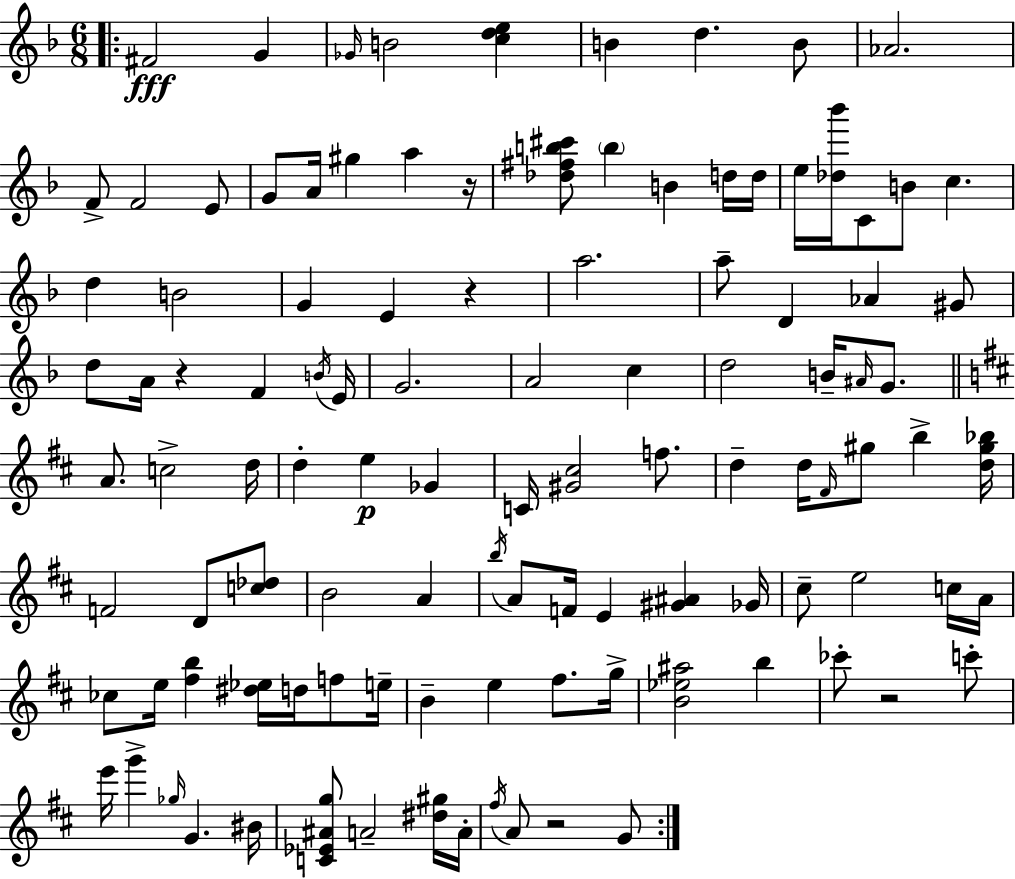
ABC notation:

X:1
T:
M:6/8
L:1/8
K:F
|: !fff!^F4 G2 | {_G/2} =B4 [cde]2 | =B2 d3 =B | _A6 |
!accent!F F4 E | G A/2 ^g2 a2 z/2 | [_d^f=b^c'] =b2 =B2 =d/2 =d/2 | e/2 [_db']/2 C =B c3 |
d2 =B4 | G2 E2 z2 | a6 | !tenuto!a D2 _A2 ^G |
d A/2 z2 F2 {/=B/2} E/2 | G6 | A4 c2 | d4 !tenuto!=B/2 {^A/2} G3/2 ||
K:D
A3/2 !accent!=c4 d/2 | .d2 !p!e2 _G2 | =C/2 [^G^c]4 =f3/2 | !tenuto!d2 d/2 {F/2} ^g !accent!b2 [d^g_b]/2 |
=F4 D [=c_d] | B4 A2 | {/b/2} A =F/2 E2 [^G^A]2 _G/2 | !tenuto!c e4 =c/2 A/2 |
_c e/2 [fb]2 [^d_e]/2 =d/2 =f !tenuto!=e/2 | !tenuto!B2 e2 f3/2 !accent!g/2 | [B_e^a]4 b2 | ._c' z4 .=c' |
e'/2 !accent!g'2 {_g/2} =G3 ^B/2 | [=C_E^Ag] !tenuto!=A4 [^d^g]/2 .=A/2 | {/f/2} A z4 G :|